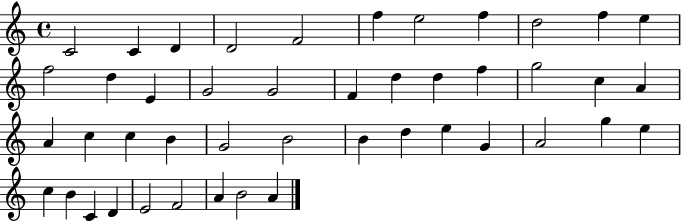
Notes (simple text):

C4/h C4/q D4/q D4/h F4/h F5/q E5/h F5/q D5/h F5/q E5/q F5/h D5/q E4/q G4/h G4/h F4/q D5/q D5/q F5/q G5/h C5/q A4/q A4/q C5/q C5/q B4/q G4/h B4/h B4/q D5/q E5/q G4/q A4/h G5/q E5/q C5/q B4/q C4/q D4/q E4/h F4/h A4/q B4/h A4/q